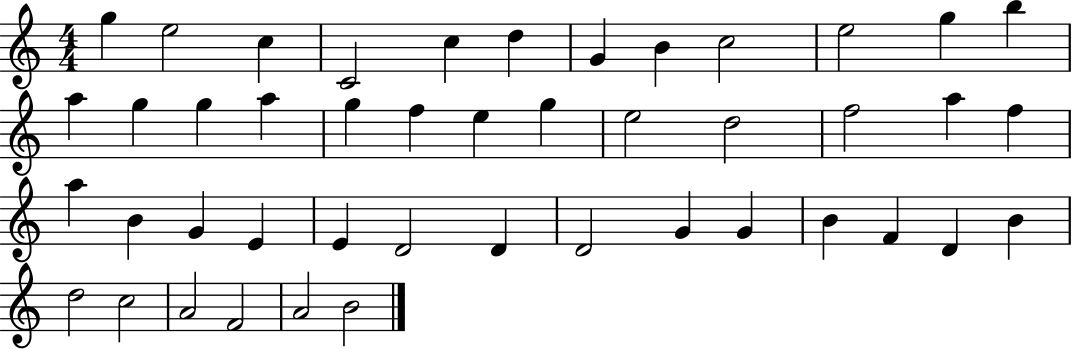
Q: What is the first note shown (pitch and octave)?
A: G5